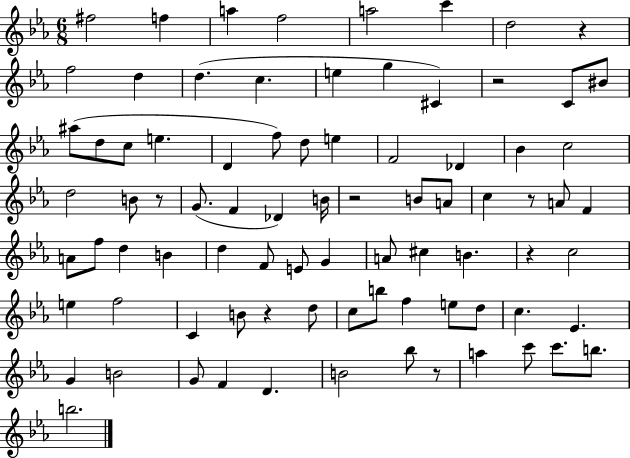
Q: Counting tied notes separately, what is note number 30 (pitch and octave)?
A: B4